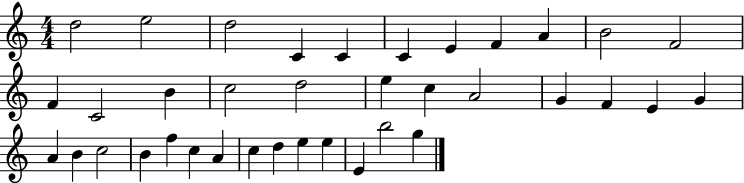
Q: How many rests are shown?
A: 0